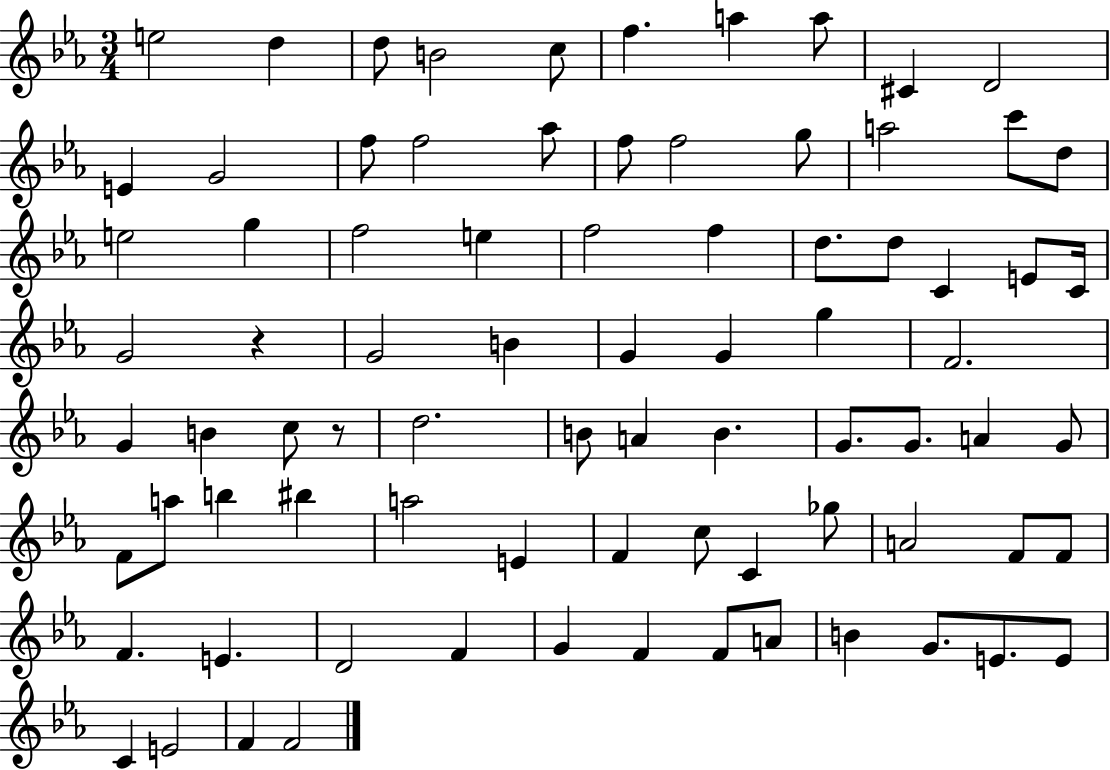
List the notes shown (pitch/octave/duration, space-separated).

E5/h D5/q D5/e B4/h C5/e F5/q. A5/q A5/e C#4/q D4/h E4/q G4/h F5/e F5/h Ab5/e F5/e F5/h G5/e A5/h C6/e D5/e E5/h G5/q F5/h E5/q F5/h F5/q D5/e. D5/e C4/q E4/e C4/s G4/h R/q G4/h B4/q G4/q G4/q G5/q F4/h. G4/q B4/q C5/e R/e D5/h. B4/e A4/q B4/q. G4/e. G4/e. A4/q G4/e F4/e A5/e B5/q B#5/q A5/h E4/q F4/q C5/e C4/q Gb5/e A4/h F4/e F4/e F4/q. E4/q. D4/h F4/q G4/q F4/q F4/e A4/e B4/q G4/e. E4/e. E4/e C4/q E4/h F4/q F4/h